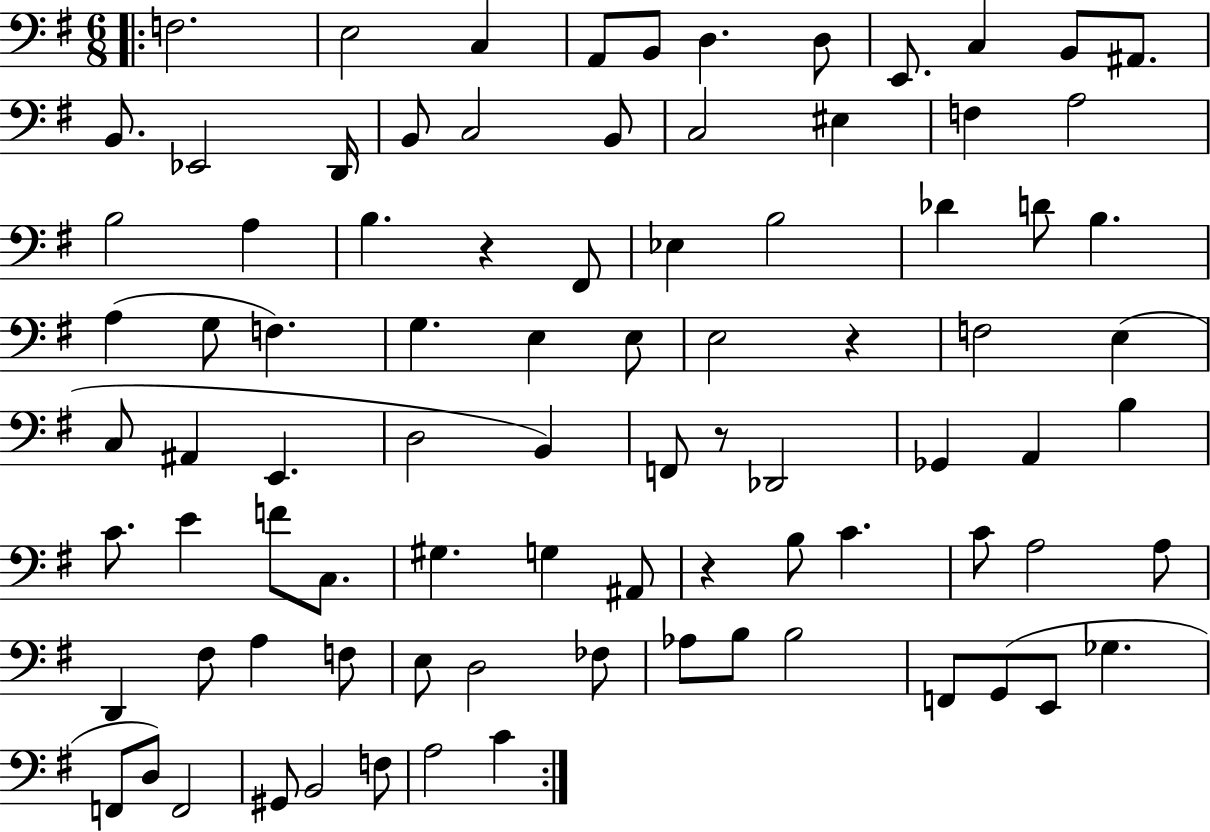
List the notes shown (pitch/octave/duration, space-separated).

F3/h. E3/h C3/q A2/e B2/e D3/q. D3/e E2/e. C3/q B2/e A#2/e. B2/e. Eb2/h D2/s B2/e C3/h B2/e C3/h E#3/q F3/q A3/h B3/h A3/q B3/q. R/q F#2/e Eb3/q B3/h Db4/q D4/e B3/q. A3/q G3/e F3/q. G3/q. E3/q E3/e E3/h R/q F3/h E3/q C3/e A#2/q E2/q. D3/h B2/q F2/e R/e Db2/h Gb2/q A2/q B3/q C4/e. E4/q F4/e C3/e. G#3/q. G3/q A#2/e R/q B3/e C4/q. C4/e A3/h A3/e D2/q F#3/e A3/q F3/e E3/e D3/h Fb3/e Ab3/e B3/e B3/h F2/e G2/e E2/e Gb3/q. F2/e D3/e F2/h G#2/e B2/h F3/e A3/h C4/q